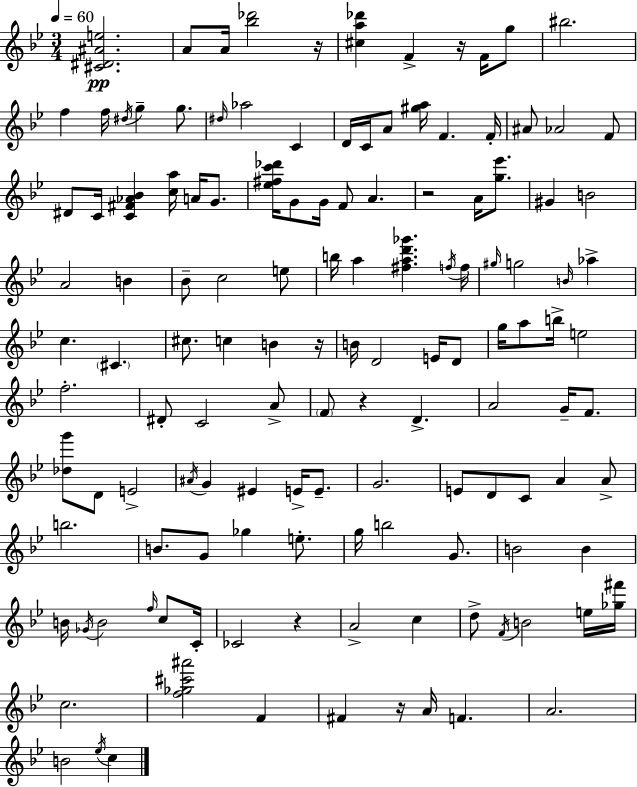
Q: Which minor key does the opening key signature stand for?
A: G minor